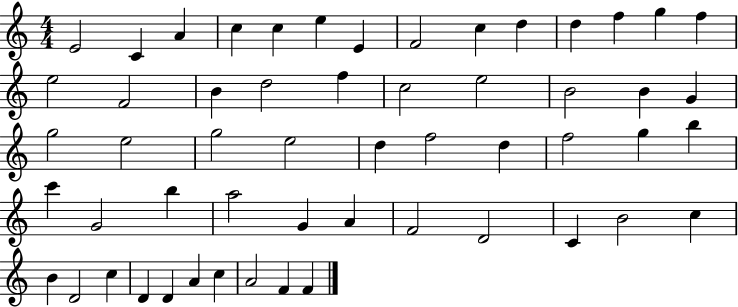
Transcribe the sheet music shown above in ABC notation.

X:1
T:
M:4/4
L:1/8
K:C
E4 C2 A2 | c2 c2 e2 E2 | F4 c2 d2 | d2 f2 g2 f2 |
e4 F4 | B2 d4 f2 | c4 e4 | B4 B2 G2 |
g4 e4 | g4 e4 | d2 f4 d2 | f4 g2 b2 |
c'2 G4 b2 | a4 G2 A2 | F4 D4 | C2 B4 c2 |
B2 D4 c2 | D2 D2 A2 c2 | A4 F2 F2 |]